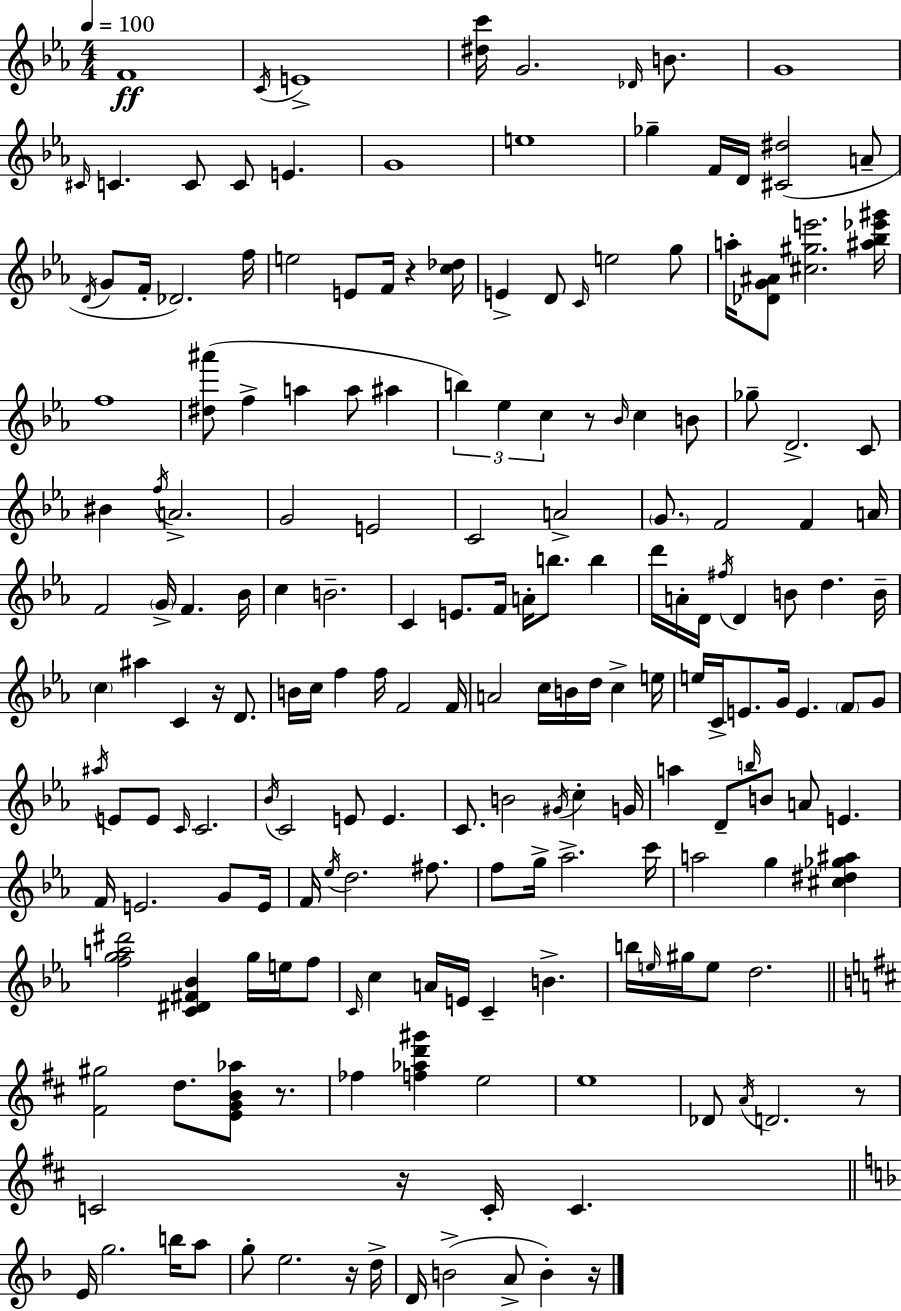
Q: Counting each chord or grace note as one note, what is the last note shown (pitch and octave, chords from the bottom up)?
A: B4